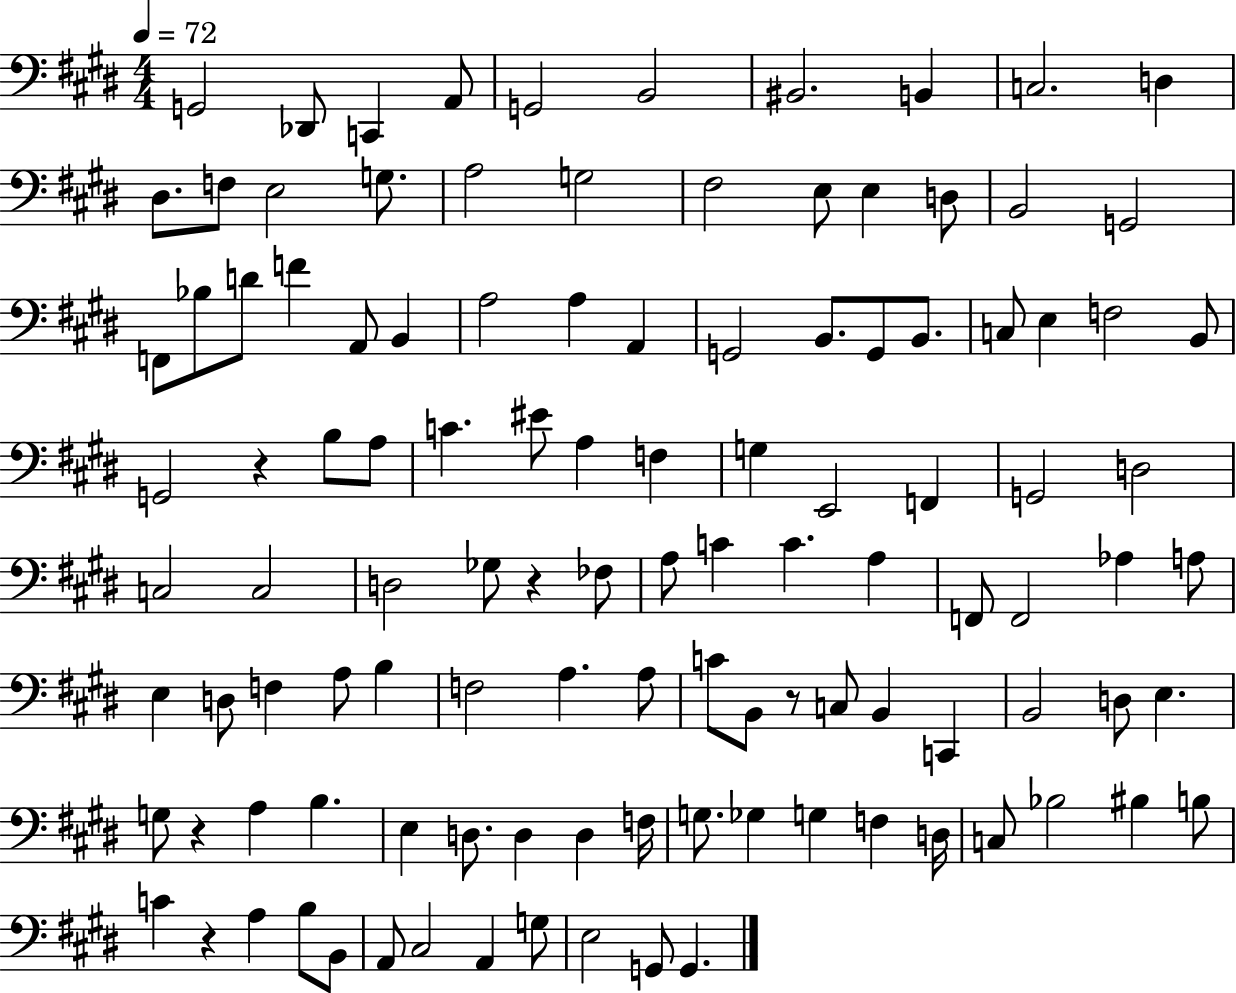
G2/h Db2/e C2/q A2/e G2/h B2/h B#2/h. B2/q C3/h. D3/q D#3/e. F3/e E3/h G3/e. A3/h G3/h F#3/h E3/e E3/q D3/e B2/h G2/h F2/e Bb3/e D4/e F4/q A2/e B2/q A3/h A3/q A2/q G2/h B2/e. G2/e B2/e. C3/e E3/q F3/h B2/e G2/h R/q B3/e A3/e C4/q. E#4/e A3/q F3/q G3/q E2/h F2/q G2/h D3/h C3/h C3/h D3/h Gb3/e R/q Fb3/e A3/e C4/q C4/q. A3/q F2/e F2/h Ab3/q A3/e E3/q D3/e F3/q A3/e B3/q F3/h A3/q. A3/e C4/e B2/e R/e C3/e B2/q C2/q B2/h D3/e E3/q. G3/e R/q A3/q B3/q. E3/q D3/e. D3/q D3/q F3/s G3/e. Gb3/q G3/q F3/q D3/s C3/e Bb3/h B#3/q B3/e C4/q R/q A3/q B3/e B2/e A2/e C#3/h A2/q G3/e E3/h G2/e G2/q.